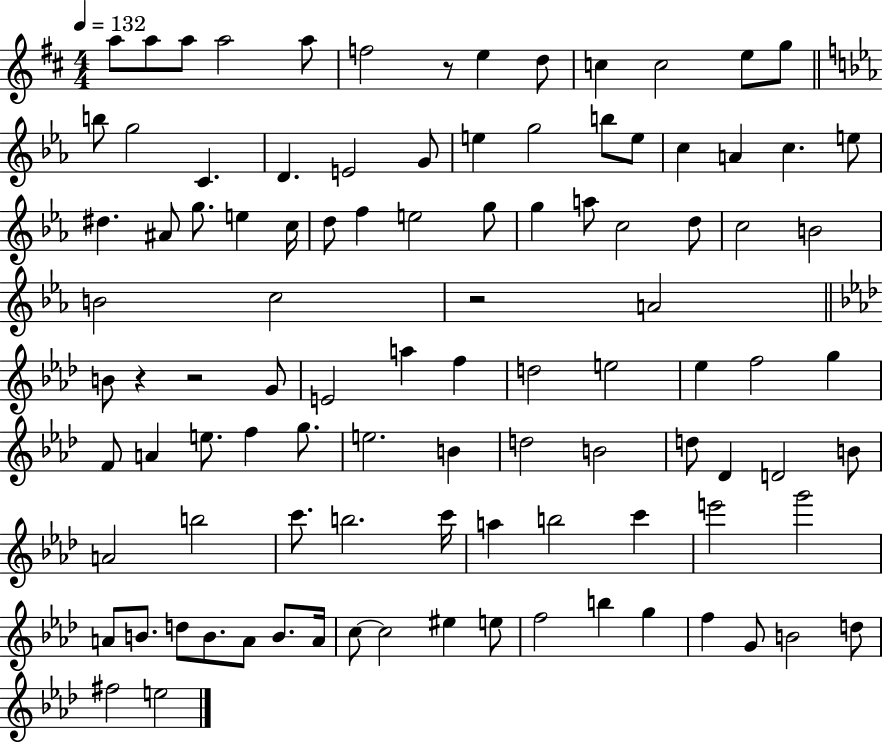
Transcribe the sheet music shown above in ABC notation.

X:1
T:
M:4/4
L:1/8
Q:1/4=132
K:D
a a a a4 a | =f4 z e2 d | =c2 =c4 e g ||
K:Cm
=b g4 C3 | D3 =E4 G | =e2 g4 =b =e | c2 =A2 c3 =e |
^d3 ^A g3/2 =e2 c/2 | d f2 =e4 g | g2 =a c4 d | c4 =B4 |
=B4 c4 | z4 =A4 ||
K:Fm
=B z2 z4 G | =E4 =a2 f2 | =d4 =e4 | e2 f4 g2 |
F =A2 =e3/2 f2 g3/2 | =e6 =B2 | =d4 =B4 | =d _D2 =D4 =B |
=A4 =b4 | c'3/2 =b6 c'/2 | =a2 =b4 c'2 | =e'4 g'4 |
=A =B3/2 =d =B3/2 =A =B3/2 =A/2 | c- c4 ^e2 =e | f4 =b2 g2 | f2 G =B4 =d |
^f4 =e4 |]